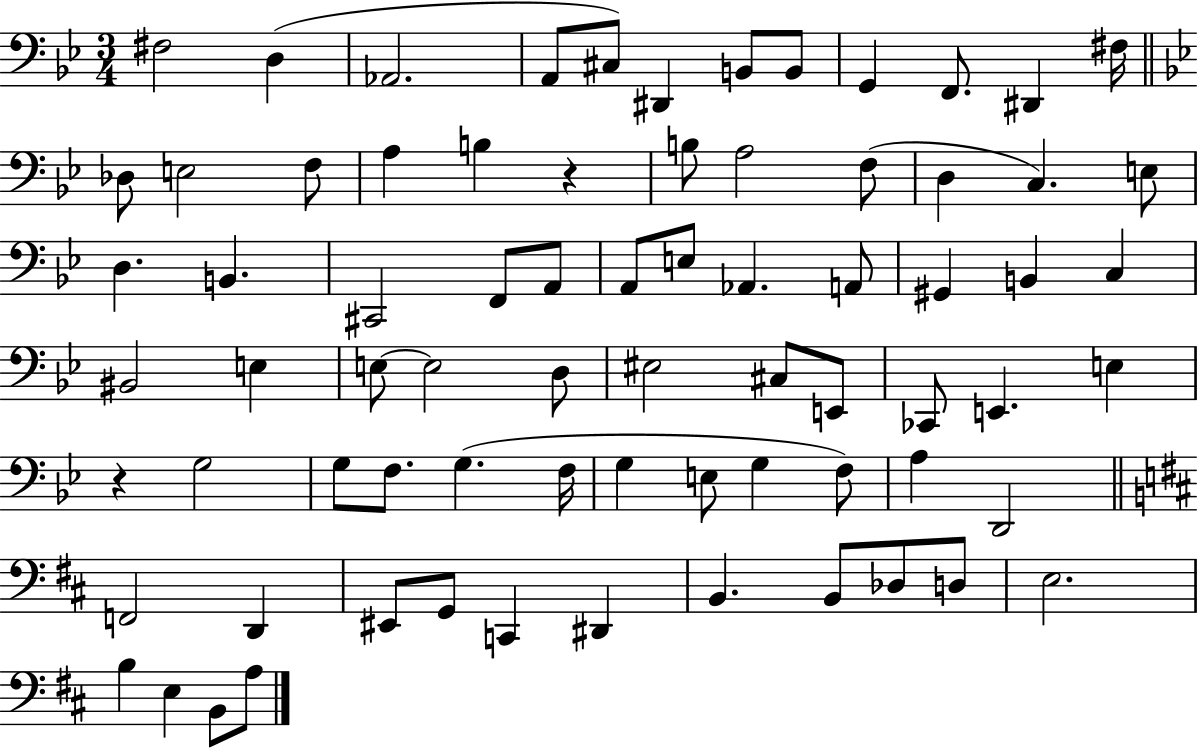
{
  \clef bass
  \numericTimeSignature
  \time 3/4
  \key bes \major
  fis2 d4( | aes,2. | a,8 cis8) dis,4 b,8 b,8 | g,4 f,8. dis,4 fis16 | \break \bar "||" \break \key bes \major des8 e2 f8 | a4 b4 r4 | b8 a2 f8( | d4 c4.) e8 | \break d4. b,4. | cis,2 f,8 a,8 | a,8 e8 aes,4. a,8 | gis,4 b,4 c4 | \break bis,2 e4 | e8~ e2 d8 | eis2 cis8 e,8 | ces,8 e,4. e4 | \break r4 g2 | g8 f8. g4.( f16 | g4 e8 g4 f8) | a4 d,2 | \break \bar "||" \break \key d \major f,2 d,4 | eis,8 g,8 c,4 dis,4 | b,4. b,8 des8 d8 | e2. | \break b4 e4 b,8 a8 | \bar "|."
}